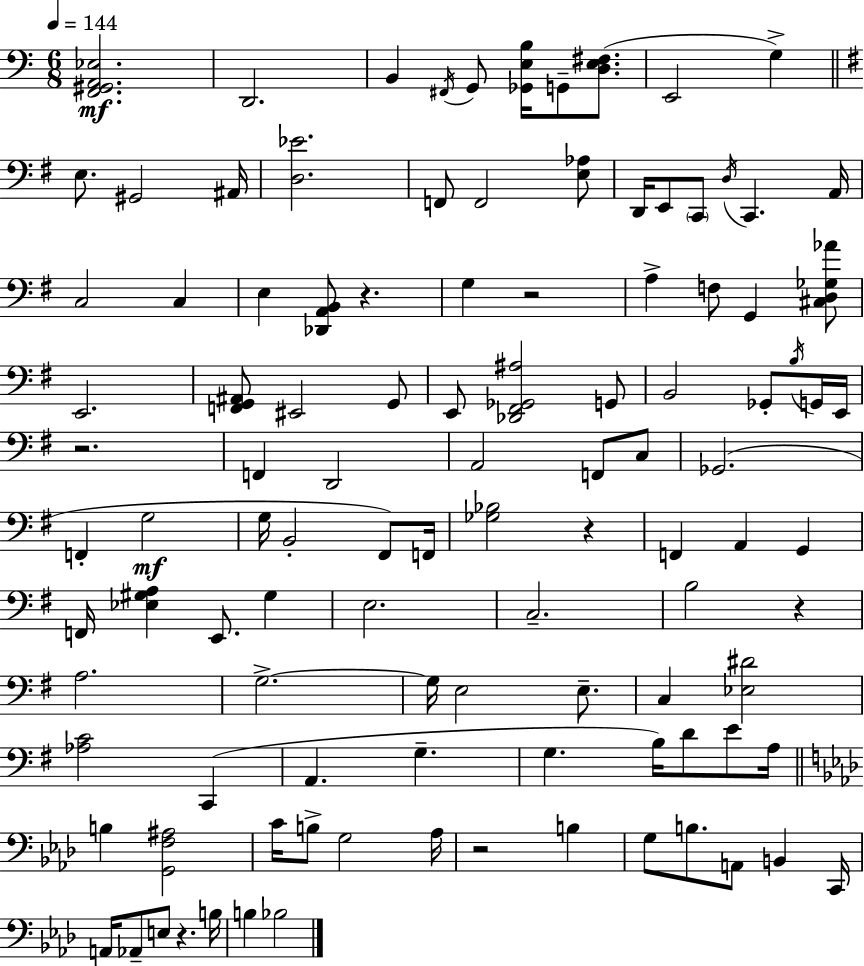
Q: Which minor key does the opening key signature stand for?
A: A minor